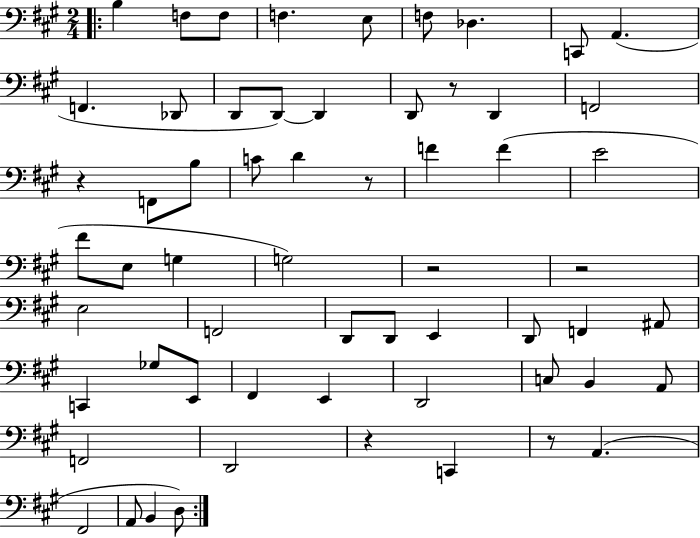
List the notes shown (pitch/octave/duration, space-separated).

B3/q F3/e F3/e F3/q. E3/e F3/e Db3/q. C2/e A2/q. F2/q. Db2/e D2/e D2/e D2/q D2/e R/e D2/q F2/h R/q F2/e B3/e C4/e D4/q R/e F4/q F4/q E4/h F#4/e E3/e G3/q G3/h R/h R/h E3/h F2/h D2/e D2/e E2/q D2/e F2/q A#2/e C2/q Gb3/e E2/e F#2/q E2/q D2/h C3/e B2/q A2/e F2/h D2/h R/q C2/q R/e A2/q. F#2/h A2/e B2/q D3/e